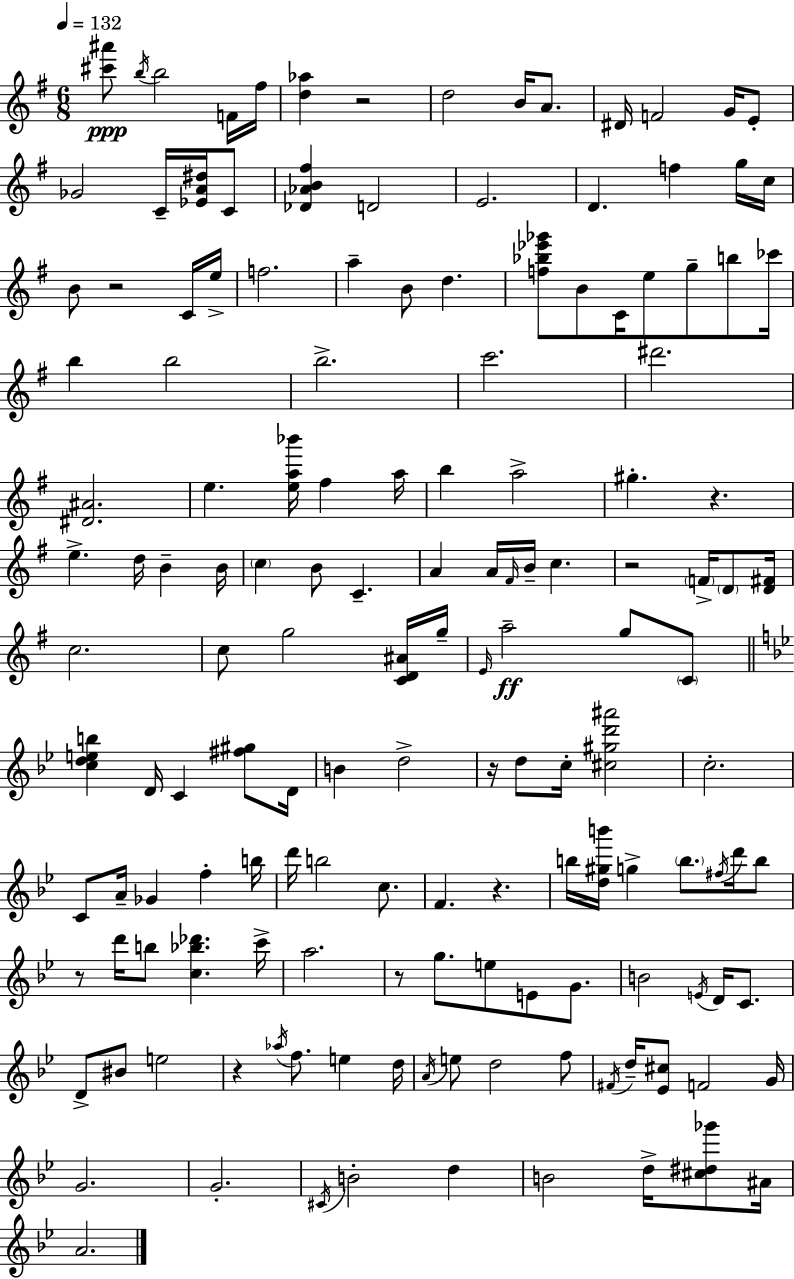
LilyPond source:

{
  \clef treble
  \numericTimeSignature
  \time 6/8
  \key g \major
  \tempo 4 = 132
  <cis''' ais'''>8\ppp \acciaccatura { b''16 } b''2 f'16 fis''16 | <d'' aes''>4 r2 | d''2 b'16 a'8. | dis'16 f'2 g'16 e'8-. | \break ges'2 c'16-- <ees' a' dis''>16 c'8 | <des' aes' b' fis''>4 d'2 | e'2. | d'4. f''4 g''16 c''16 | \break b'8 r2 c'16 e''16-> | f''2. | a''4-- b'8 d''4. | <f'' bes'' ees''' ges'''>8 b'8 c'16 e''8 g''8-- b''8 ces'''16 | \break b''4 b''2 | b''2.-> | c'''2. | dis'''2. | \break <dis' ais'>2. | e''4. <e'' a'' bes'''>16 fis''4 a''16 | b''4 a''2-> | gis''4.-. r4. | \break e''4.-> d''16 b'4-- b'16 | \parenthesize c''4 b'8 c'4.-- | a'4 a'16 \grace { fis'16 } b'16-- c''4. | r2 \parenthesize f'16-> \parenthesize d'8 <d' fis'>16 | \break c''2. | c''8 g''2 <c' d' ais'>16 g''16-- | \grace { e'16 }\ff a''2-- g''8 \parenthesize c'8 | \bar "||" \break \key bes \major <c'' d'' e'' b''>4 d'16 c'4 <fis'' gis''>8 d'16 | b'4 d''2-> | r16 d''8 c''16-. <cis'' gis'' d''' ais'''>2 | c''2.-. | \break c'8 a'16-- ges'4 f''4-. b''16 | d'''16 b''2 c''8. | f'4. r4. | b''16 <d'' gis'' b'''>16 g''4-> \parenthesize b''8. \acciaccatura { fis''16 } d'''16 b''8 | \break r8 d'''16 b''8 <c'' bes'' des'''>4. c'''16-> | a''2. | r8 g''8. e''8 e'8 g'8. | b'2 \acciaccatura { e'16 } d'16 c'8. | \break d'8-> bis'8 e''2 | r4 \acciaccatura { aes''16 } f''8. e''4 d''16 | \acciaccatura { a'16 } e''8 d''2 f''8 | \acciaccatura { fis'16 } d''16-- <ees' cis''>8 f'2 g'16 | \break g'2. | g'2.-. | \acciaccatura { cis'16 } b'2-. d''4 | b'2 d''16-> <cis'' dis'' ges'''>8 ais'16 | \break a'2. | \bar "|."
}